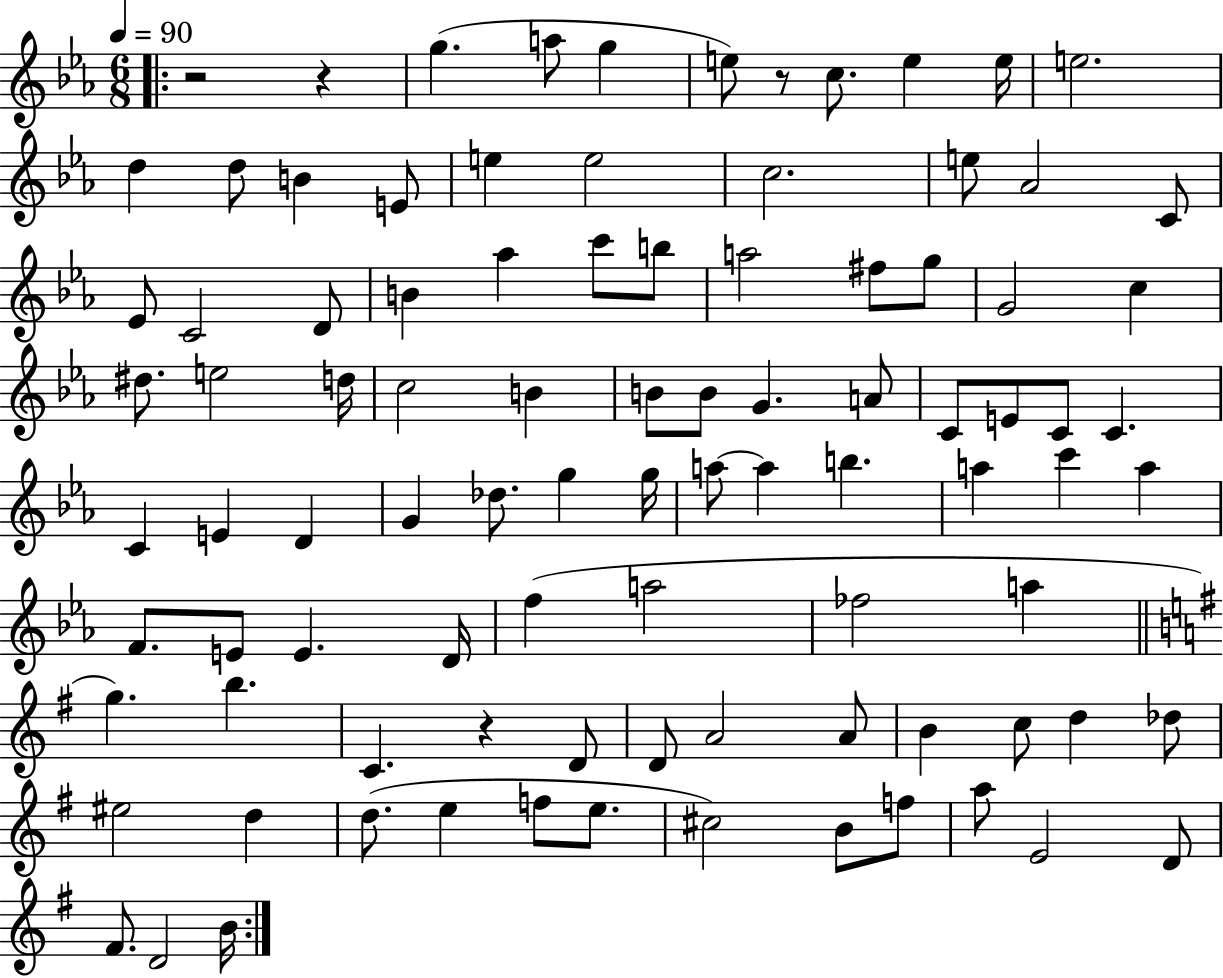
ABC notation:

X:1
T:
M:6/8
L:1/8
Q:1/4=90
K:Eb
|: z4 z2 | (g3 =a g2 | =e) z c3/2 =e2 =e/2 | =e6 |
d2 d =B2 =E | =e2 =e4 | c6 | =e A4 C |
E C4 D | =B2 a2 c' =b | =a4 ^f g | G4 c2 |
^d3/2 =e4 =d/2 | c4 =B2 | =B =B G3 =A | C =E C C3 |
C2 =E2 D2 | G2 _d3/2 g2 g/2 | =a- =a2 =b3 | =a2 c'2 =a2 |
F3/2 =E =E3 D/2 | (f2 =a4 | _f4 =a2 ||
K:G
g3) b3 | C3 z2 D | D A4 A | B2 c d2 _d |
^e4 d2 | (d3/2 e2 =f e3/2 | ^c4) B =f | a E4 D |
F3/2 D4 B/2 :|